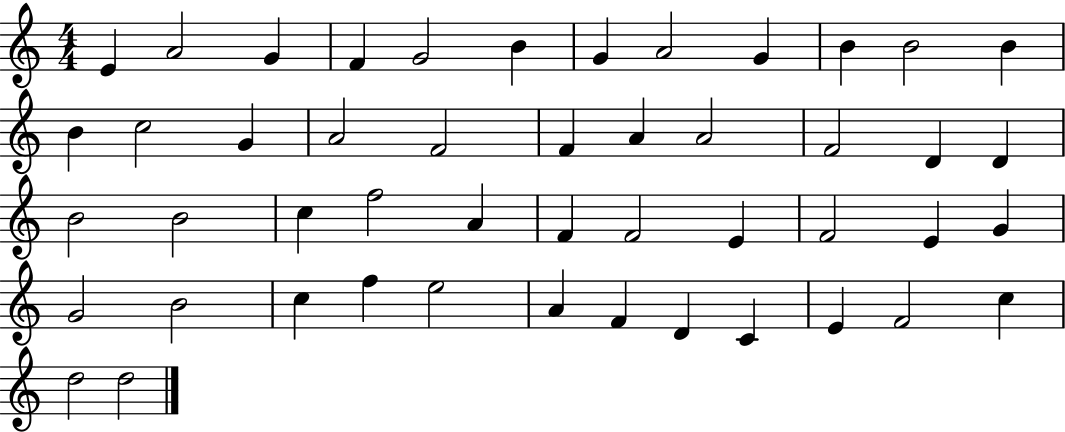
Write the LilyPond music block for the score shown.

{
  \clef treble
  \numericTimeSignature
  \time 4/4
  \key c \major
  e'4 a'2 g'4 | f'4 g'2 b'4 | g'4 a'2 g'4 | b'4 b'2 b'4 | \break b'4 c''2 g'4 | a'2 f'2 | f'4 a'4 a'2 | f'2 d'4 d'4 | \break b'2 b'2 | c''4 f''2 a'4 | f'4 f'2 e'4 | f'2 e'4 g'4 | \break g'2 b'2 | c''4 f''4 e''2 | a'4 f'4 d'4 c'4 | e'4 f'2 c''4 | \break d''2 d''2 | \bar "|."
}